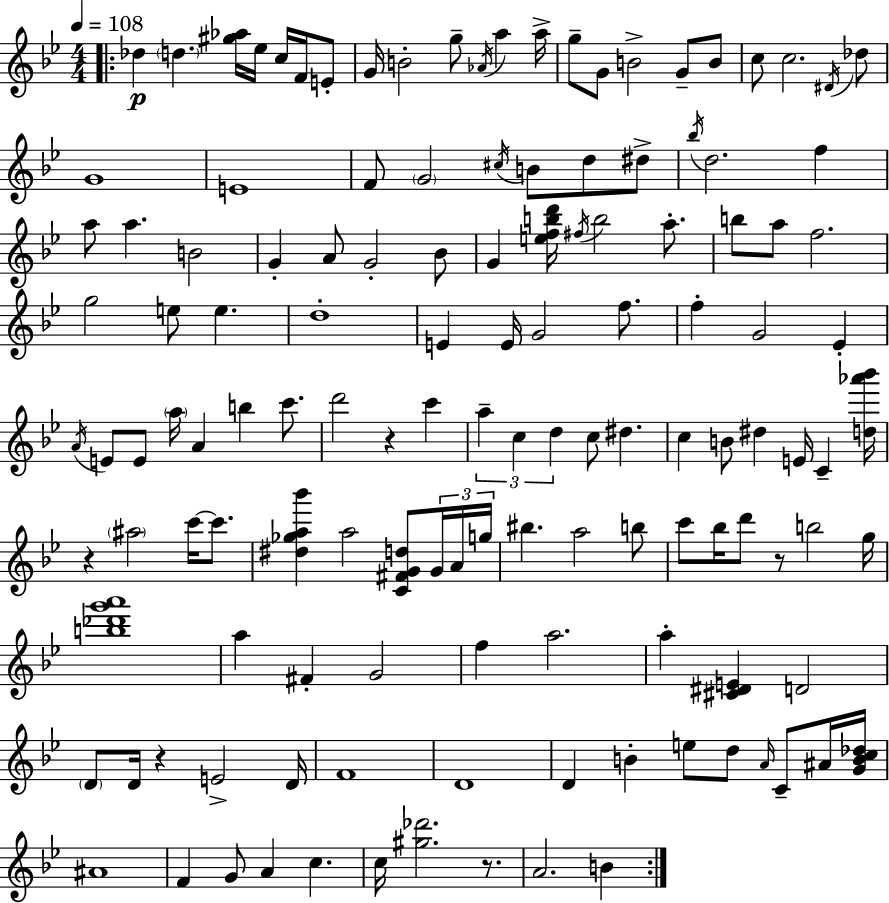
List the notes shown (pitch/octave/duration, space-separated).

Db5/q D5/q. [G#5,Ab5]/s Eb5/s C5/s F4/s E4/e G4/s B4/h G5/e {Ab4/s} A5/q A5/s G5/e G4/e B4/h G4/e B4/e C5/e C5/h. {D#4/s} Db5/e G4/w E4/w F4/e G4/h {C#5/s} B4/e D5/e D#5/e {Bb5/s} D5/h. F5/q A5/e A5/q. B4/h G4/q A4/e G4/h Bb4/e G4/q [E5,F5,B5,D6]/s {F#5/s} B5/h A5/e. B5/e A5/e F5/h. G5/h E5/e E5/q. D5/w E4/q E4/s G4/h F5/e. F5/q G4/h Eb4/q {A4/s} E4/e E4/e A5/s A4/q B5/q C6/e. D6/h R/q C6/q 3(A5/q C5/q D5/q) C5/e D#5/q. C5/q B4/e D#5/q E4/s C4/q [D5,Ab6,Bb6]/s R/q A#5/h C6/s C6/e. [D#5,Gb5,A5,Bb6]/q A5/h [C4,F#4,G4,D5]/e 3(G4/s A4/s G5/s) B#5/q. A5/h B5/e C6/e Bb5/s D6/e R/e B5/h G5/s [B5,Db6,G6,A6]/w A5/q F#4/q G4/h F5/q A5/h. A5/q [C#4,D#4,E4]/q D4/h D4/e D4/s R/q E4/h D4/s F4/w D4/w D4/q B4/q E5/e D5/e {A4/s} C4/e A#4/s [G4,B4,C5,Db5]/s A#4/w F4/q G4/e A4/q C5/q. C5/s [G#5,Db6]/h. R/e. A4/h. B4/q